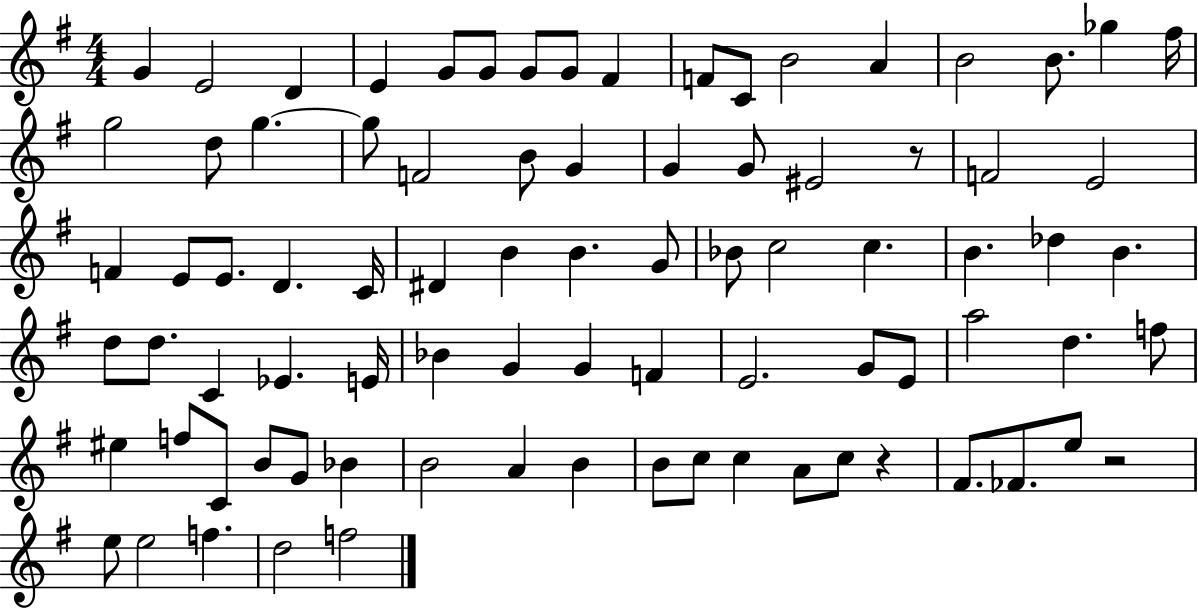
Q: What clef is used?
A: treble